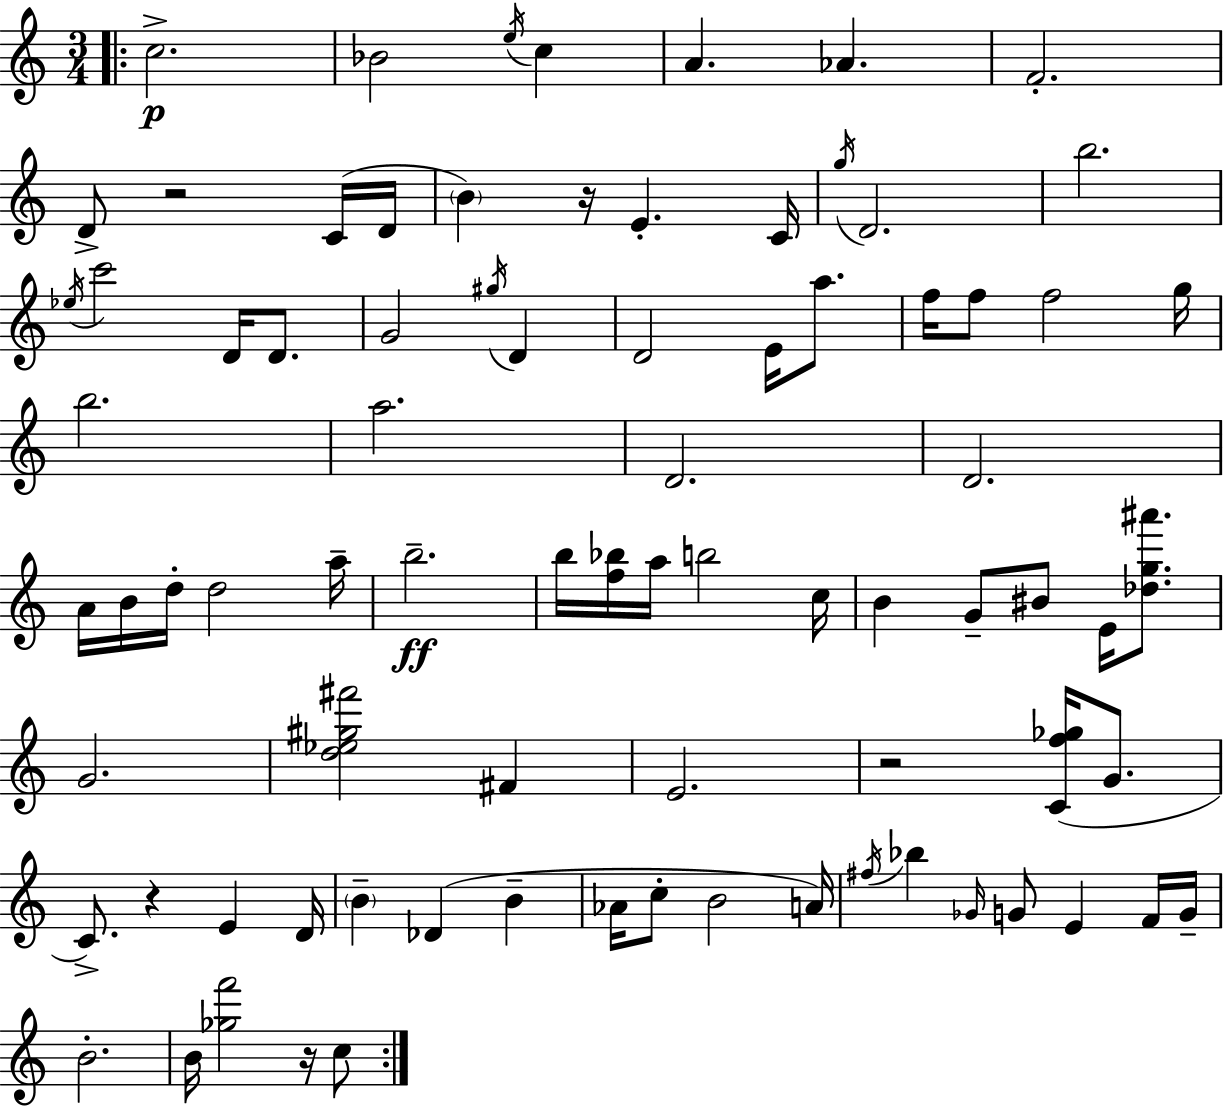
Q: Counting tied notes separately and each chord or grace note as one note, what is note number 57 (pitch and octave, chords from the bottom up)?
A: C4